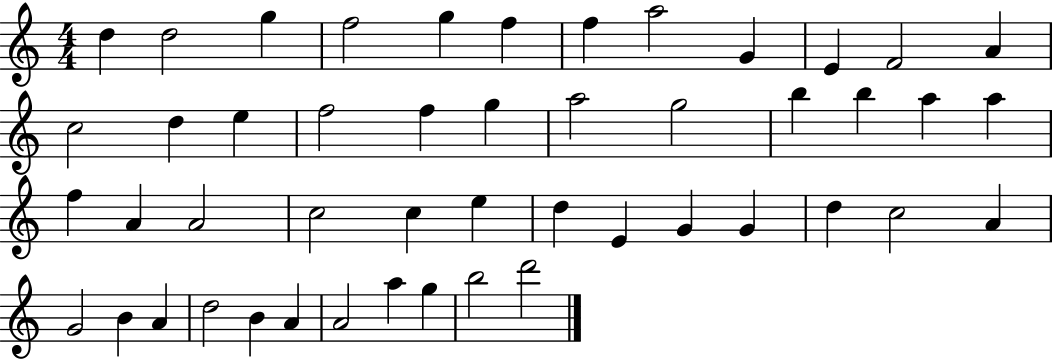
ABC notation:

X:1
T:
M:4/4
L:1/8
K:C
d2 d4 g2 | f4 g2 f2 | f2 a4 G2 | E2 F4 A2 |
c4 d2 e2 | f4 f2 g2 | a4 g4 | b2 b2 a2 a2 |
f2 A2 A4 | c4 c2 e2 | d2 E2 G2 G2 | d2 c4 A2 |
G4 B2 A2 | d4 B2 A2 | A4 a2 g2 | b4 d'4 |]